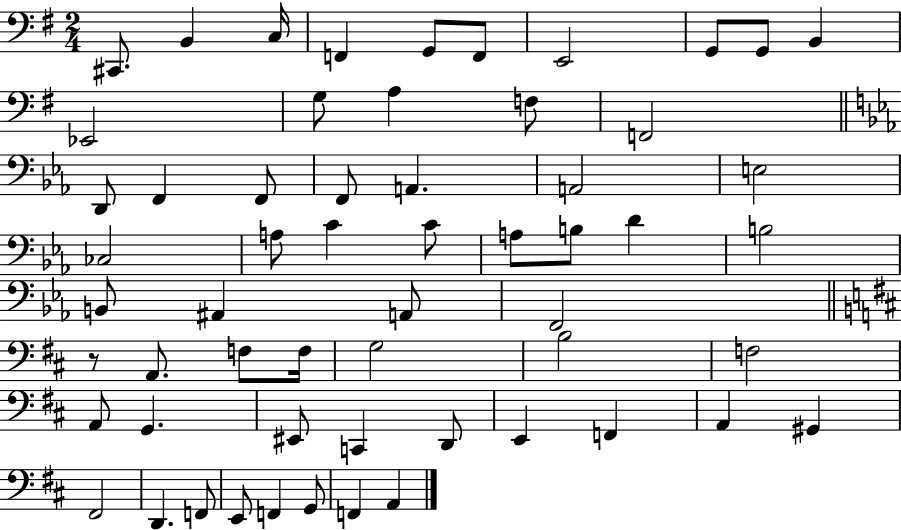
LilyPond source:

{
  \clef bass
  \numericTimeSignature
  \time 2/4
  \key g \major
  cis,8. b,4 c16 | f,4 g,8 f,8 | e,2 | g,8 g,8 b,4 | \break ees,2 | g8 a4 f8 | f,2 | \bar "||" \break \key ees \major d,8 f,4 f,8 | f,8 a,4. | a,2 | e2 | \break ces2 | a8 c'4 c'8 | a8 b8 d'4 | b2 | \break b,8 ais,4 a,8 | f,2 | \bar "||" \break \key d \major r8 a,8. f8 f16 | g2 | b2 | f2 | \break a,8 g,4. | eis,8 c,4 d,8 | e,4 f,4 | a,4 gis,4 | \break fis,2 | d,4. f,8 | e,8 f,4 g,8 | f,4 a,4 | \break \bar "|."
}